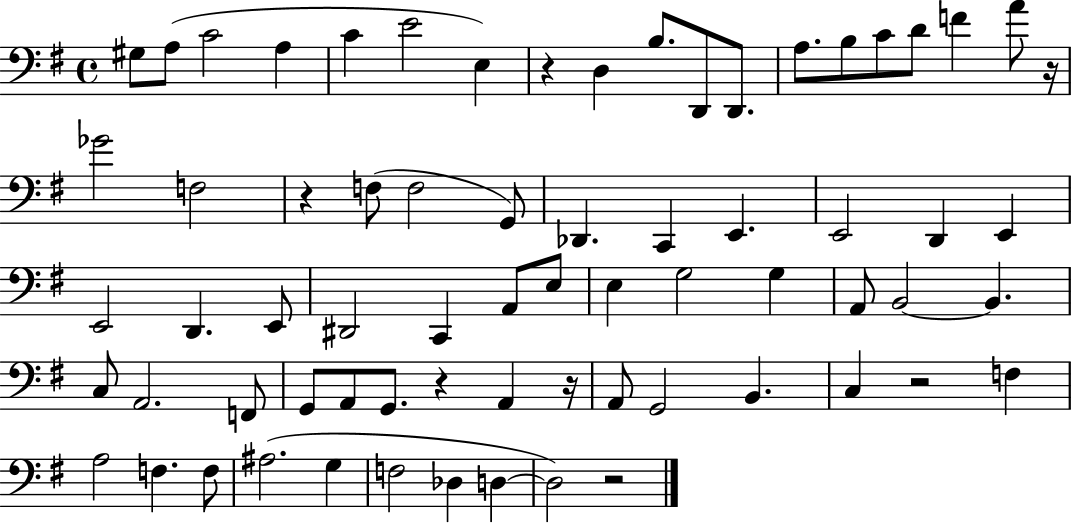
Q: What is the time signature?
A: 4/4